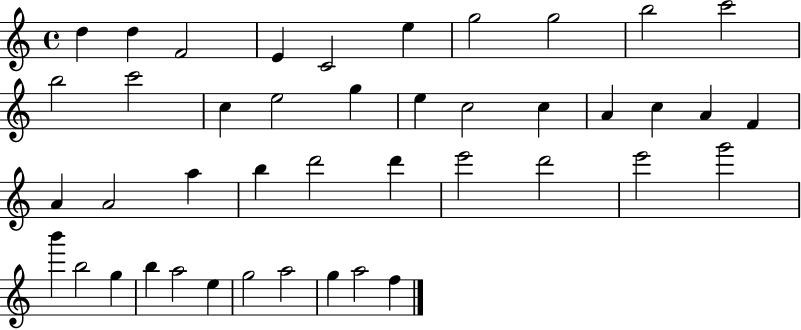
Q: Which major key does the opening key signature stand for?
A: C major